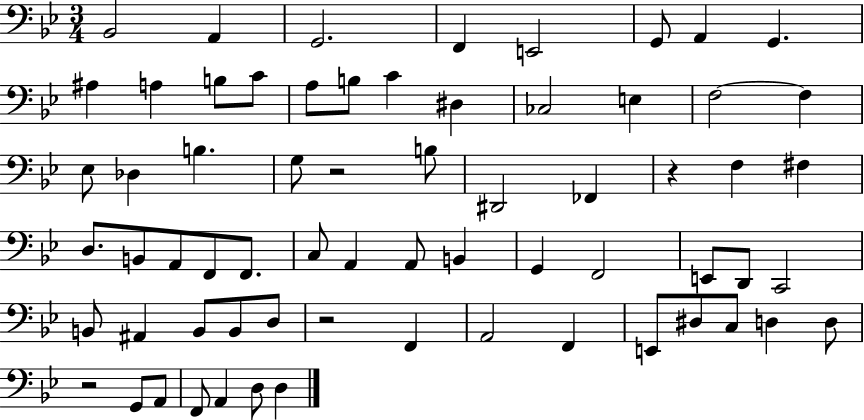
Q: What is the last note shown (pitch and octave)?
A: D3